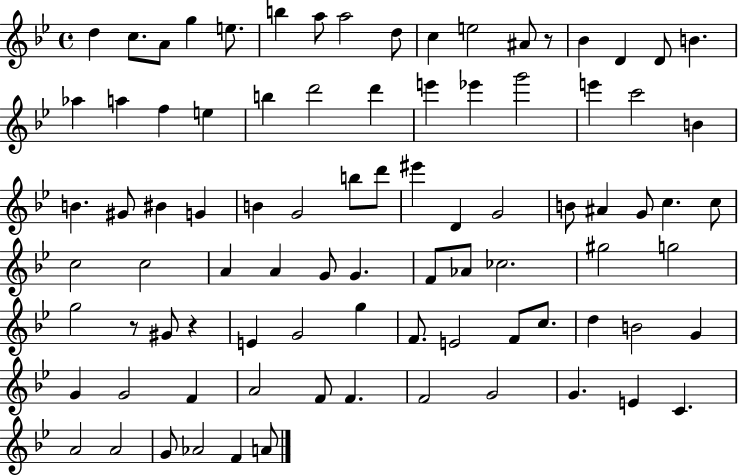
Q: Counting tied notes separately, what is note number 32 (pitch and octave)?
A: B#4